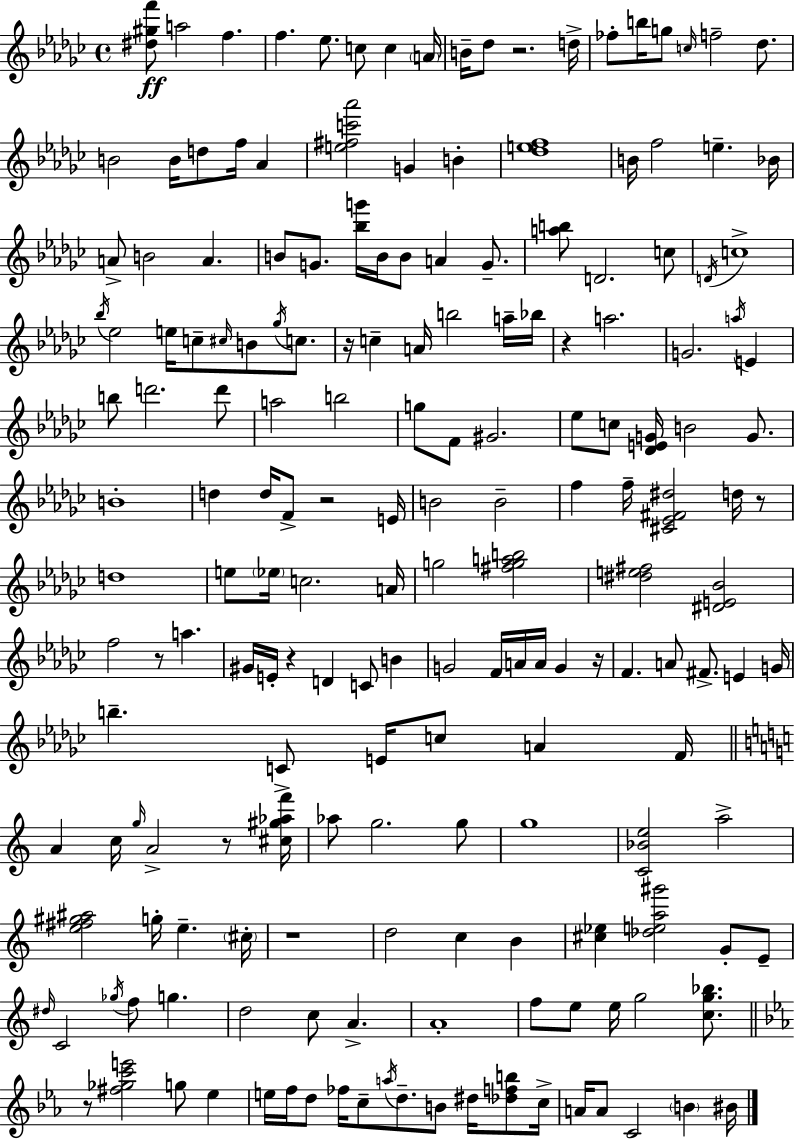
X:1
T:
M:C
L:1/8
K:Ebm
!ff![^d^gf'] =a4 f3 | f3 e3/2 =c =c2 =A/2 | !tenuto!=B/2 d z6 !accent!=d/2 | ._f =b/2 =g {=c/2} !tenuto!=f4 d3/2 |
=B4 =B/2 =d f/2 A2 | [=e^f=c'a']4 =G2 .=B2 | [d=ef]8 | =B/2 f4 !tenuto!=e3 _B/2 |
!accent!=A =B4 =A3 | =B =G3/2 [_b=g']/2 =B/2 =B =A2 !tenuto!=G3/2 | [=a=b] =D6 =c | {/=D/2} !accent!=c8 |
{/b/2} e4 =e/2 !tenuto!=c {^c/2} =B {/g/2} =c3/2 | z/2 !tenuto!=c2 =A/2 =b4 !tenuto!=a/2 _b/2 | z2 =a6 | =G6 {/=a/2} =E2 |
=b =d'6 =d' | =a4 =b4 | =g F ^G6 | e =c [D=E=G]/2 =B4 =G3/2 |
.=B8 | =d2 =d/2 !accent!F z4 =E/2 | =B4 !tenuto!=B4 | f2 !tenuto!f/2 [^CE^F^d]4 =d/2 z |
=d8 | =e _e/2 =c6 =A/2 | =g4 [^f=g=a=b]4 | [^d=e^f]4 [^D=EB]4 |
f4 z =a3 | ^G/2 .=E/2 z2 =D2 =C =B2 | =G4 F/2 =A/2 =A/2 =G2 z/2 | F3 =A !accent!^F3/2 =E2 =G/2 |
!tenuto!=b3 !accent!=C =E/2 =c =A2 F/2 ||
K:C
A2 c/2 {g/2} !accent!A4 z [^c^g_af']/2 | _a g6 g | g8 | [C_Be]4 !accent!a4 |
[e^f^g^a]4 .=g/2 !tenuto!e3 .^c/2 | z8 | d4 c2 B2 | [^c_e]2 [_d=ea^g']4 .=G !tenuto!=E |
{^d/2} C4 {/_g/2} f =g3 | d4 c !accent!A3 | .A8 | f e e/2 g4 [cg_b]3/2 ||
K:Eb
z [^f_gc'=e']4 =g _e2 | =e/2 f/2 d _f/2 !tenuto!c {/=a/2} !tenuto!d3/2 =B ^d/2 [_d=f=b] !accent!c/2 | =A/2 =A C4 =B2 ^B/2 |]